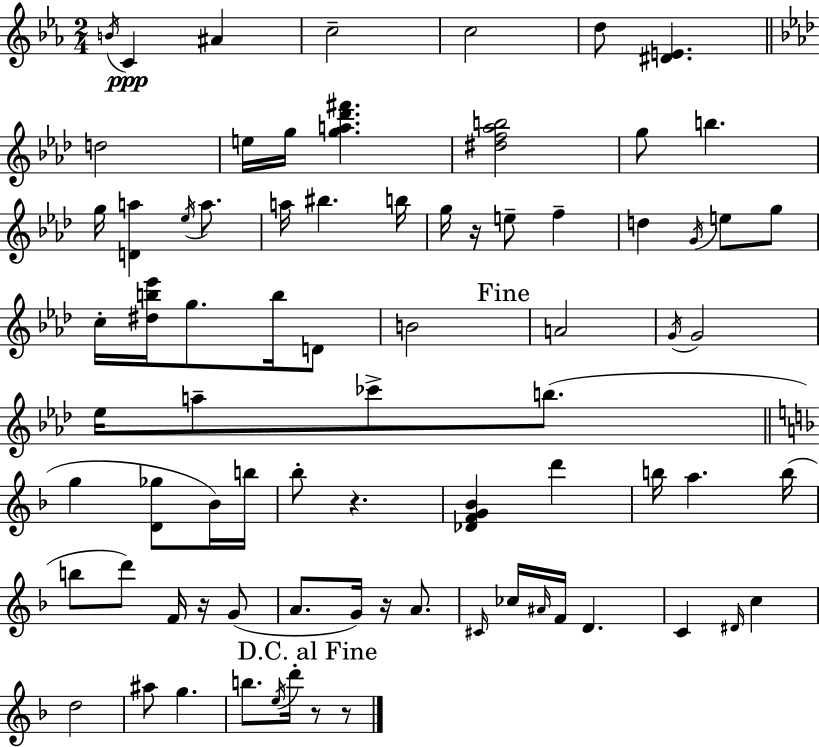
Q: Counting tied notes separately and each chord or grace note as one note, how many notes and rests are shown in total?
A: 78